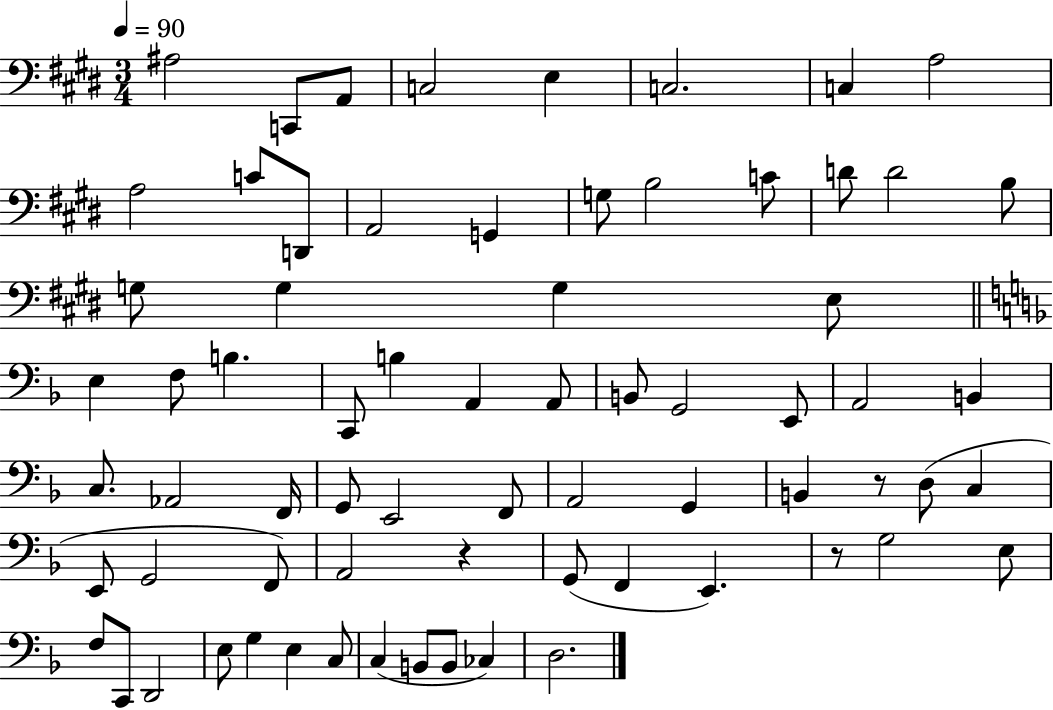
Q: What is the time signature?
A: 3/4